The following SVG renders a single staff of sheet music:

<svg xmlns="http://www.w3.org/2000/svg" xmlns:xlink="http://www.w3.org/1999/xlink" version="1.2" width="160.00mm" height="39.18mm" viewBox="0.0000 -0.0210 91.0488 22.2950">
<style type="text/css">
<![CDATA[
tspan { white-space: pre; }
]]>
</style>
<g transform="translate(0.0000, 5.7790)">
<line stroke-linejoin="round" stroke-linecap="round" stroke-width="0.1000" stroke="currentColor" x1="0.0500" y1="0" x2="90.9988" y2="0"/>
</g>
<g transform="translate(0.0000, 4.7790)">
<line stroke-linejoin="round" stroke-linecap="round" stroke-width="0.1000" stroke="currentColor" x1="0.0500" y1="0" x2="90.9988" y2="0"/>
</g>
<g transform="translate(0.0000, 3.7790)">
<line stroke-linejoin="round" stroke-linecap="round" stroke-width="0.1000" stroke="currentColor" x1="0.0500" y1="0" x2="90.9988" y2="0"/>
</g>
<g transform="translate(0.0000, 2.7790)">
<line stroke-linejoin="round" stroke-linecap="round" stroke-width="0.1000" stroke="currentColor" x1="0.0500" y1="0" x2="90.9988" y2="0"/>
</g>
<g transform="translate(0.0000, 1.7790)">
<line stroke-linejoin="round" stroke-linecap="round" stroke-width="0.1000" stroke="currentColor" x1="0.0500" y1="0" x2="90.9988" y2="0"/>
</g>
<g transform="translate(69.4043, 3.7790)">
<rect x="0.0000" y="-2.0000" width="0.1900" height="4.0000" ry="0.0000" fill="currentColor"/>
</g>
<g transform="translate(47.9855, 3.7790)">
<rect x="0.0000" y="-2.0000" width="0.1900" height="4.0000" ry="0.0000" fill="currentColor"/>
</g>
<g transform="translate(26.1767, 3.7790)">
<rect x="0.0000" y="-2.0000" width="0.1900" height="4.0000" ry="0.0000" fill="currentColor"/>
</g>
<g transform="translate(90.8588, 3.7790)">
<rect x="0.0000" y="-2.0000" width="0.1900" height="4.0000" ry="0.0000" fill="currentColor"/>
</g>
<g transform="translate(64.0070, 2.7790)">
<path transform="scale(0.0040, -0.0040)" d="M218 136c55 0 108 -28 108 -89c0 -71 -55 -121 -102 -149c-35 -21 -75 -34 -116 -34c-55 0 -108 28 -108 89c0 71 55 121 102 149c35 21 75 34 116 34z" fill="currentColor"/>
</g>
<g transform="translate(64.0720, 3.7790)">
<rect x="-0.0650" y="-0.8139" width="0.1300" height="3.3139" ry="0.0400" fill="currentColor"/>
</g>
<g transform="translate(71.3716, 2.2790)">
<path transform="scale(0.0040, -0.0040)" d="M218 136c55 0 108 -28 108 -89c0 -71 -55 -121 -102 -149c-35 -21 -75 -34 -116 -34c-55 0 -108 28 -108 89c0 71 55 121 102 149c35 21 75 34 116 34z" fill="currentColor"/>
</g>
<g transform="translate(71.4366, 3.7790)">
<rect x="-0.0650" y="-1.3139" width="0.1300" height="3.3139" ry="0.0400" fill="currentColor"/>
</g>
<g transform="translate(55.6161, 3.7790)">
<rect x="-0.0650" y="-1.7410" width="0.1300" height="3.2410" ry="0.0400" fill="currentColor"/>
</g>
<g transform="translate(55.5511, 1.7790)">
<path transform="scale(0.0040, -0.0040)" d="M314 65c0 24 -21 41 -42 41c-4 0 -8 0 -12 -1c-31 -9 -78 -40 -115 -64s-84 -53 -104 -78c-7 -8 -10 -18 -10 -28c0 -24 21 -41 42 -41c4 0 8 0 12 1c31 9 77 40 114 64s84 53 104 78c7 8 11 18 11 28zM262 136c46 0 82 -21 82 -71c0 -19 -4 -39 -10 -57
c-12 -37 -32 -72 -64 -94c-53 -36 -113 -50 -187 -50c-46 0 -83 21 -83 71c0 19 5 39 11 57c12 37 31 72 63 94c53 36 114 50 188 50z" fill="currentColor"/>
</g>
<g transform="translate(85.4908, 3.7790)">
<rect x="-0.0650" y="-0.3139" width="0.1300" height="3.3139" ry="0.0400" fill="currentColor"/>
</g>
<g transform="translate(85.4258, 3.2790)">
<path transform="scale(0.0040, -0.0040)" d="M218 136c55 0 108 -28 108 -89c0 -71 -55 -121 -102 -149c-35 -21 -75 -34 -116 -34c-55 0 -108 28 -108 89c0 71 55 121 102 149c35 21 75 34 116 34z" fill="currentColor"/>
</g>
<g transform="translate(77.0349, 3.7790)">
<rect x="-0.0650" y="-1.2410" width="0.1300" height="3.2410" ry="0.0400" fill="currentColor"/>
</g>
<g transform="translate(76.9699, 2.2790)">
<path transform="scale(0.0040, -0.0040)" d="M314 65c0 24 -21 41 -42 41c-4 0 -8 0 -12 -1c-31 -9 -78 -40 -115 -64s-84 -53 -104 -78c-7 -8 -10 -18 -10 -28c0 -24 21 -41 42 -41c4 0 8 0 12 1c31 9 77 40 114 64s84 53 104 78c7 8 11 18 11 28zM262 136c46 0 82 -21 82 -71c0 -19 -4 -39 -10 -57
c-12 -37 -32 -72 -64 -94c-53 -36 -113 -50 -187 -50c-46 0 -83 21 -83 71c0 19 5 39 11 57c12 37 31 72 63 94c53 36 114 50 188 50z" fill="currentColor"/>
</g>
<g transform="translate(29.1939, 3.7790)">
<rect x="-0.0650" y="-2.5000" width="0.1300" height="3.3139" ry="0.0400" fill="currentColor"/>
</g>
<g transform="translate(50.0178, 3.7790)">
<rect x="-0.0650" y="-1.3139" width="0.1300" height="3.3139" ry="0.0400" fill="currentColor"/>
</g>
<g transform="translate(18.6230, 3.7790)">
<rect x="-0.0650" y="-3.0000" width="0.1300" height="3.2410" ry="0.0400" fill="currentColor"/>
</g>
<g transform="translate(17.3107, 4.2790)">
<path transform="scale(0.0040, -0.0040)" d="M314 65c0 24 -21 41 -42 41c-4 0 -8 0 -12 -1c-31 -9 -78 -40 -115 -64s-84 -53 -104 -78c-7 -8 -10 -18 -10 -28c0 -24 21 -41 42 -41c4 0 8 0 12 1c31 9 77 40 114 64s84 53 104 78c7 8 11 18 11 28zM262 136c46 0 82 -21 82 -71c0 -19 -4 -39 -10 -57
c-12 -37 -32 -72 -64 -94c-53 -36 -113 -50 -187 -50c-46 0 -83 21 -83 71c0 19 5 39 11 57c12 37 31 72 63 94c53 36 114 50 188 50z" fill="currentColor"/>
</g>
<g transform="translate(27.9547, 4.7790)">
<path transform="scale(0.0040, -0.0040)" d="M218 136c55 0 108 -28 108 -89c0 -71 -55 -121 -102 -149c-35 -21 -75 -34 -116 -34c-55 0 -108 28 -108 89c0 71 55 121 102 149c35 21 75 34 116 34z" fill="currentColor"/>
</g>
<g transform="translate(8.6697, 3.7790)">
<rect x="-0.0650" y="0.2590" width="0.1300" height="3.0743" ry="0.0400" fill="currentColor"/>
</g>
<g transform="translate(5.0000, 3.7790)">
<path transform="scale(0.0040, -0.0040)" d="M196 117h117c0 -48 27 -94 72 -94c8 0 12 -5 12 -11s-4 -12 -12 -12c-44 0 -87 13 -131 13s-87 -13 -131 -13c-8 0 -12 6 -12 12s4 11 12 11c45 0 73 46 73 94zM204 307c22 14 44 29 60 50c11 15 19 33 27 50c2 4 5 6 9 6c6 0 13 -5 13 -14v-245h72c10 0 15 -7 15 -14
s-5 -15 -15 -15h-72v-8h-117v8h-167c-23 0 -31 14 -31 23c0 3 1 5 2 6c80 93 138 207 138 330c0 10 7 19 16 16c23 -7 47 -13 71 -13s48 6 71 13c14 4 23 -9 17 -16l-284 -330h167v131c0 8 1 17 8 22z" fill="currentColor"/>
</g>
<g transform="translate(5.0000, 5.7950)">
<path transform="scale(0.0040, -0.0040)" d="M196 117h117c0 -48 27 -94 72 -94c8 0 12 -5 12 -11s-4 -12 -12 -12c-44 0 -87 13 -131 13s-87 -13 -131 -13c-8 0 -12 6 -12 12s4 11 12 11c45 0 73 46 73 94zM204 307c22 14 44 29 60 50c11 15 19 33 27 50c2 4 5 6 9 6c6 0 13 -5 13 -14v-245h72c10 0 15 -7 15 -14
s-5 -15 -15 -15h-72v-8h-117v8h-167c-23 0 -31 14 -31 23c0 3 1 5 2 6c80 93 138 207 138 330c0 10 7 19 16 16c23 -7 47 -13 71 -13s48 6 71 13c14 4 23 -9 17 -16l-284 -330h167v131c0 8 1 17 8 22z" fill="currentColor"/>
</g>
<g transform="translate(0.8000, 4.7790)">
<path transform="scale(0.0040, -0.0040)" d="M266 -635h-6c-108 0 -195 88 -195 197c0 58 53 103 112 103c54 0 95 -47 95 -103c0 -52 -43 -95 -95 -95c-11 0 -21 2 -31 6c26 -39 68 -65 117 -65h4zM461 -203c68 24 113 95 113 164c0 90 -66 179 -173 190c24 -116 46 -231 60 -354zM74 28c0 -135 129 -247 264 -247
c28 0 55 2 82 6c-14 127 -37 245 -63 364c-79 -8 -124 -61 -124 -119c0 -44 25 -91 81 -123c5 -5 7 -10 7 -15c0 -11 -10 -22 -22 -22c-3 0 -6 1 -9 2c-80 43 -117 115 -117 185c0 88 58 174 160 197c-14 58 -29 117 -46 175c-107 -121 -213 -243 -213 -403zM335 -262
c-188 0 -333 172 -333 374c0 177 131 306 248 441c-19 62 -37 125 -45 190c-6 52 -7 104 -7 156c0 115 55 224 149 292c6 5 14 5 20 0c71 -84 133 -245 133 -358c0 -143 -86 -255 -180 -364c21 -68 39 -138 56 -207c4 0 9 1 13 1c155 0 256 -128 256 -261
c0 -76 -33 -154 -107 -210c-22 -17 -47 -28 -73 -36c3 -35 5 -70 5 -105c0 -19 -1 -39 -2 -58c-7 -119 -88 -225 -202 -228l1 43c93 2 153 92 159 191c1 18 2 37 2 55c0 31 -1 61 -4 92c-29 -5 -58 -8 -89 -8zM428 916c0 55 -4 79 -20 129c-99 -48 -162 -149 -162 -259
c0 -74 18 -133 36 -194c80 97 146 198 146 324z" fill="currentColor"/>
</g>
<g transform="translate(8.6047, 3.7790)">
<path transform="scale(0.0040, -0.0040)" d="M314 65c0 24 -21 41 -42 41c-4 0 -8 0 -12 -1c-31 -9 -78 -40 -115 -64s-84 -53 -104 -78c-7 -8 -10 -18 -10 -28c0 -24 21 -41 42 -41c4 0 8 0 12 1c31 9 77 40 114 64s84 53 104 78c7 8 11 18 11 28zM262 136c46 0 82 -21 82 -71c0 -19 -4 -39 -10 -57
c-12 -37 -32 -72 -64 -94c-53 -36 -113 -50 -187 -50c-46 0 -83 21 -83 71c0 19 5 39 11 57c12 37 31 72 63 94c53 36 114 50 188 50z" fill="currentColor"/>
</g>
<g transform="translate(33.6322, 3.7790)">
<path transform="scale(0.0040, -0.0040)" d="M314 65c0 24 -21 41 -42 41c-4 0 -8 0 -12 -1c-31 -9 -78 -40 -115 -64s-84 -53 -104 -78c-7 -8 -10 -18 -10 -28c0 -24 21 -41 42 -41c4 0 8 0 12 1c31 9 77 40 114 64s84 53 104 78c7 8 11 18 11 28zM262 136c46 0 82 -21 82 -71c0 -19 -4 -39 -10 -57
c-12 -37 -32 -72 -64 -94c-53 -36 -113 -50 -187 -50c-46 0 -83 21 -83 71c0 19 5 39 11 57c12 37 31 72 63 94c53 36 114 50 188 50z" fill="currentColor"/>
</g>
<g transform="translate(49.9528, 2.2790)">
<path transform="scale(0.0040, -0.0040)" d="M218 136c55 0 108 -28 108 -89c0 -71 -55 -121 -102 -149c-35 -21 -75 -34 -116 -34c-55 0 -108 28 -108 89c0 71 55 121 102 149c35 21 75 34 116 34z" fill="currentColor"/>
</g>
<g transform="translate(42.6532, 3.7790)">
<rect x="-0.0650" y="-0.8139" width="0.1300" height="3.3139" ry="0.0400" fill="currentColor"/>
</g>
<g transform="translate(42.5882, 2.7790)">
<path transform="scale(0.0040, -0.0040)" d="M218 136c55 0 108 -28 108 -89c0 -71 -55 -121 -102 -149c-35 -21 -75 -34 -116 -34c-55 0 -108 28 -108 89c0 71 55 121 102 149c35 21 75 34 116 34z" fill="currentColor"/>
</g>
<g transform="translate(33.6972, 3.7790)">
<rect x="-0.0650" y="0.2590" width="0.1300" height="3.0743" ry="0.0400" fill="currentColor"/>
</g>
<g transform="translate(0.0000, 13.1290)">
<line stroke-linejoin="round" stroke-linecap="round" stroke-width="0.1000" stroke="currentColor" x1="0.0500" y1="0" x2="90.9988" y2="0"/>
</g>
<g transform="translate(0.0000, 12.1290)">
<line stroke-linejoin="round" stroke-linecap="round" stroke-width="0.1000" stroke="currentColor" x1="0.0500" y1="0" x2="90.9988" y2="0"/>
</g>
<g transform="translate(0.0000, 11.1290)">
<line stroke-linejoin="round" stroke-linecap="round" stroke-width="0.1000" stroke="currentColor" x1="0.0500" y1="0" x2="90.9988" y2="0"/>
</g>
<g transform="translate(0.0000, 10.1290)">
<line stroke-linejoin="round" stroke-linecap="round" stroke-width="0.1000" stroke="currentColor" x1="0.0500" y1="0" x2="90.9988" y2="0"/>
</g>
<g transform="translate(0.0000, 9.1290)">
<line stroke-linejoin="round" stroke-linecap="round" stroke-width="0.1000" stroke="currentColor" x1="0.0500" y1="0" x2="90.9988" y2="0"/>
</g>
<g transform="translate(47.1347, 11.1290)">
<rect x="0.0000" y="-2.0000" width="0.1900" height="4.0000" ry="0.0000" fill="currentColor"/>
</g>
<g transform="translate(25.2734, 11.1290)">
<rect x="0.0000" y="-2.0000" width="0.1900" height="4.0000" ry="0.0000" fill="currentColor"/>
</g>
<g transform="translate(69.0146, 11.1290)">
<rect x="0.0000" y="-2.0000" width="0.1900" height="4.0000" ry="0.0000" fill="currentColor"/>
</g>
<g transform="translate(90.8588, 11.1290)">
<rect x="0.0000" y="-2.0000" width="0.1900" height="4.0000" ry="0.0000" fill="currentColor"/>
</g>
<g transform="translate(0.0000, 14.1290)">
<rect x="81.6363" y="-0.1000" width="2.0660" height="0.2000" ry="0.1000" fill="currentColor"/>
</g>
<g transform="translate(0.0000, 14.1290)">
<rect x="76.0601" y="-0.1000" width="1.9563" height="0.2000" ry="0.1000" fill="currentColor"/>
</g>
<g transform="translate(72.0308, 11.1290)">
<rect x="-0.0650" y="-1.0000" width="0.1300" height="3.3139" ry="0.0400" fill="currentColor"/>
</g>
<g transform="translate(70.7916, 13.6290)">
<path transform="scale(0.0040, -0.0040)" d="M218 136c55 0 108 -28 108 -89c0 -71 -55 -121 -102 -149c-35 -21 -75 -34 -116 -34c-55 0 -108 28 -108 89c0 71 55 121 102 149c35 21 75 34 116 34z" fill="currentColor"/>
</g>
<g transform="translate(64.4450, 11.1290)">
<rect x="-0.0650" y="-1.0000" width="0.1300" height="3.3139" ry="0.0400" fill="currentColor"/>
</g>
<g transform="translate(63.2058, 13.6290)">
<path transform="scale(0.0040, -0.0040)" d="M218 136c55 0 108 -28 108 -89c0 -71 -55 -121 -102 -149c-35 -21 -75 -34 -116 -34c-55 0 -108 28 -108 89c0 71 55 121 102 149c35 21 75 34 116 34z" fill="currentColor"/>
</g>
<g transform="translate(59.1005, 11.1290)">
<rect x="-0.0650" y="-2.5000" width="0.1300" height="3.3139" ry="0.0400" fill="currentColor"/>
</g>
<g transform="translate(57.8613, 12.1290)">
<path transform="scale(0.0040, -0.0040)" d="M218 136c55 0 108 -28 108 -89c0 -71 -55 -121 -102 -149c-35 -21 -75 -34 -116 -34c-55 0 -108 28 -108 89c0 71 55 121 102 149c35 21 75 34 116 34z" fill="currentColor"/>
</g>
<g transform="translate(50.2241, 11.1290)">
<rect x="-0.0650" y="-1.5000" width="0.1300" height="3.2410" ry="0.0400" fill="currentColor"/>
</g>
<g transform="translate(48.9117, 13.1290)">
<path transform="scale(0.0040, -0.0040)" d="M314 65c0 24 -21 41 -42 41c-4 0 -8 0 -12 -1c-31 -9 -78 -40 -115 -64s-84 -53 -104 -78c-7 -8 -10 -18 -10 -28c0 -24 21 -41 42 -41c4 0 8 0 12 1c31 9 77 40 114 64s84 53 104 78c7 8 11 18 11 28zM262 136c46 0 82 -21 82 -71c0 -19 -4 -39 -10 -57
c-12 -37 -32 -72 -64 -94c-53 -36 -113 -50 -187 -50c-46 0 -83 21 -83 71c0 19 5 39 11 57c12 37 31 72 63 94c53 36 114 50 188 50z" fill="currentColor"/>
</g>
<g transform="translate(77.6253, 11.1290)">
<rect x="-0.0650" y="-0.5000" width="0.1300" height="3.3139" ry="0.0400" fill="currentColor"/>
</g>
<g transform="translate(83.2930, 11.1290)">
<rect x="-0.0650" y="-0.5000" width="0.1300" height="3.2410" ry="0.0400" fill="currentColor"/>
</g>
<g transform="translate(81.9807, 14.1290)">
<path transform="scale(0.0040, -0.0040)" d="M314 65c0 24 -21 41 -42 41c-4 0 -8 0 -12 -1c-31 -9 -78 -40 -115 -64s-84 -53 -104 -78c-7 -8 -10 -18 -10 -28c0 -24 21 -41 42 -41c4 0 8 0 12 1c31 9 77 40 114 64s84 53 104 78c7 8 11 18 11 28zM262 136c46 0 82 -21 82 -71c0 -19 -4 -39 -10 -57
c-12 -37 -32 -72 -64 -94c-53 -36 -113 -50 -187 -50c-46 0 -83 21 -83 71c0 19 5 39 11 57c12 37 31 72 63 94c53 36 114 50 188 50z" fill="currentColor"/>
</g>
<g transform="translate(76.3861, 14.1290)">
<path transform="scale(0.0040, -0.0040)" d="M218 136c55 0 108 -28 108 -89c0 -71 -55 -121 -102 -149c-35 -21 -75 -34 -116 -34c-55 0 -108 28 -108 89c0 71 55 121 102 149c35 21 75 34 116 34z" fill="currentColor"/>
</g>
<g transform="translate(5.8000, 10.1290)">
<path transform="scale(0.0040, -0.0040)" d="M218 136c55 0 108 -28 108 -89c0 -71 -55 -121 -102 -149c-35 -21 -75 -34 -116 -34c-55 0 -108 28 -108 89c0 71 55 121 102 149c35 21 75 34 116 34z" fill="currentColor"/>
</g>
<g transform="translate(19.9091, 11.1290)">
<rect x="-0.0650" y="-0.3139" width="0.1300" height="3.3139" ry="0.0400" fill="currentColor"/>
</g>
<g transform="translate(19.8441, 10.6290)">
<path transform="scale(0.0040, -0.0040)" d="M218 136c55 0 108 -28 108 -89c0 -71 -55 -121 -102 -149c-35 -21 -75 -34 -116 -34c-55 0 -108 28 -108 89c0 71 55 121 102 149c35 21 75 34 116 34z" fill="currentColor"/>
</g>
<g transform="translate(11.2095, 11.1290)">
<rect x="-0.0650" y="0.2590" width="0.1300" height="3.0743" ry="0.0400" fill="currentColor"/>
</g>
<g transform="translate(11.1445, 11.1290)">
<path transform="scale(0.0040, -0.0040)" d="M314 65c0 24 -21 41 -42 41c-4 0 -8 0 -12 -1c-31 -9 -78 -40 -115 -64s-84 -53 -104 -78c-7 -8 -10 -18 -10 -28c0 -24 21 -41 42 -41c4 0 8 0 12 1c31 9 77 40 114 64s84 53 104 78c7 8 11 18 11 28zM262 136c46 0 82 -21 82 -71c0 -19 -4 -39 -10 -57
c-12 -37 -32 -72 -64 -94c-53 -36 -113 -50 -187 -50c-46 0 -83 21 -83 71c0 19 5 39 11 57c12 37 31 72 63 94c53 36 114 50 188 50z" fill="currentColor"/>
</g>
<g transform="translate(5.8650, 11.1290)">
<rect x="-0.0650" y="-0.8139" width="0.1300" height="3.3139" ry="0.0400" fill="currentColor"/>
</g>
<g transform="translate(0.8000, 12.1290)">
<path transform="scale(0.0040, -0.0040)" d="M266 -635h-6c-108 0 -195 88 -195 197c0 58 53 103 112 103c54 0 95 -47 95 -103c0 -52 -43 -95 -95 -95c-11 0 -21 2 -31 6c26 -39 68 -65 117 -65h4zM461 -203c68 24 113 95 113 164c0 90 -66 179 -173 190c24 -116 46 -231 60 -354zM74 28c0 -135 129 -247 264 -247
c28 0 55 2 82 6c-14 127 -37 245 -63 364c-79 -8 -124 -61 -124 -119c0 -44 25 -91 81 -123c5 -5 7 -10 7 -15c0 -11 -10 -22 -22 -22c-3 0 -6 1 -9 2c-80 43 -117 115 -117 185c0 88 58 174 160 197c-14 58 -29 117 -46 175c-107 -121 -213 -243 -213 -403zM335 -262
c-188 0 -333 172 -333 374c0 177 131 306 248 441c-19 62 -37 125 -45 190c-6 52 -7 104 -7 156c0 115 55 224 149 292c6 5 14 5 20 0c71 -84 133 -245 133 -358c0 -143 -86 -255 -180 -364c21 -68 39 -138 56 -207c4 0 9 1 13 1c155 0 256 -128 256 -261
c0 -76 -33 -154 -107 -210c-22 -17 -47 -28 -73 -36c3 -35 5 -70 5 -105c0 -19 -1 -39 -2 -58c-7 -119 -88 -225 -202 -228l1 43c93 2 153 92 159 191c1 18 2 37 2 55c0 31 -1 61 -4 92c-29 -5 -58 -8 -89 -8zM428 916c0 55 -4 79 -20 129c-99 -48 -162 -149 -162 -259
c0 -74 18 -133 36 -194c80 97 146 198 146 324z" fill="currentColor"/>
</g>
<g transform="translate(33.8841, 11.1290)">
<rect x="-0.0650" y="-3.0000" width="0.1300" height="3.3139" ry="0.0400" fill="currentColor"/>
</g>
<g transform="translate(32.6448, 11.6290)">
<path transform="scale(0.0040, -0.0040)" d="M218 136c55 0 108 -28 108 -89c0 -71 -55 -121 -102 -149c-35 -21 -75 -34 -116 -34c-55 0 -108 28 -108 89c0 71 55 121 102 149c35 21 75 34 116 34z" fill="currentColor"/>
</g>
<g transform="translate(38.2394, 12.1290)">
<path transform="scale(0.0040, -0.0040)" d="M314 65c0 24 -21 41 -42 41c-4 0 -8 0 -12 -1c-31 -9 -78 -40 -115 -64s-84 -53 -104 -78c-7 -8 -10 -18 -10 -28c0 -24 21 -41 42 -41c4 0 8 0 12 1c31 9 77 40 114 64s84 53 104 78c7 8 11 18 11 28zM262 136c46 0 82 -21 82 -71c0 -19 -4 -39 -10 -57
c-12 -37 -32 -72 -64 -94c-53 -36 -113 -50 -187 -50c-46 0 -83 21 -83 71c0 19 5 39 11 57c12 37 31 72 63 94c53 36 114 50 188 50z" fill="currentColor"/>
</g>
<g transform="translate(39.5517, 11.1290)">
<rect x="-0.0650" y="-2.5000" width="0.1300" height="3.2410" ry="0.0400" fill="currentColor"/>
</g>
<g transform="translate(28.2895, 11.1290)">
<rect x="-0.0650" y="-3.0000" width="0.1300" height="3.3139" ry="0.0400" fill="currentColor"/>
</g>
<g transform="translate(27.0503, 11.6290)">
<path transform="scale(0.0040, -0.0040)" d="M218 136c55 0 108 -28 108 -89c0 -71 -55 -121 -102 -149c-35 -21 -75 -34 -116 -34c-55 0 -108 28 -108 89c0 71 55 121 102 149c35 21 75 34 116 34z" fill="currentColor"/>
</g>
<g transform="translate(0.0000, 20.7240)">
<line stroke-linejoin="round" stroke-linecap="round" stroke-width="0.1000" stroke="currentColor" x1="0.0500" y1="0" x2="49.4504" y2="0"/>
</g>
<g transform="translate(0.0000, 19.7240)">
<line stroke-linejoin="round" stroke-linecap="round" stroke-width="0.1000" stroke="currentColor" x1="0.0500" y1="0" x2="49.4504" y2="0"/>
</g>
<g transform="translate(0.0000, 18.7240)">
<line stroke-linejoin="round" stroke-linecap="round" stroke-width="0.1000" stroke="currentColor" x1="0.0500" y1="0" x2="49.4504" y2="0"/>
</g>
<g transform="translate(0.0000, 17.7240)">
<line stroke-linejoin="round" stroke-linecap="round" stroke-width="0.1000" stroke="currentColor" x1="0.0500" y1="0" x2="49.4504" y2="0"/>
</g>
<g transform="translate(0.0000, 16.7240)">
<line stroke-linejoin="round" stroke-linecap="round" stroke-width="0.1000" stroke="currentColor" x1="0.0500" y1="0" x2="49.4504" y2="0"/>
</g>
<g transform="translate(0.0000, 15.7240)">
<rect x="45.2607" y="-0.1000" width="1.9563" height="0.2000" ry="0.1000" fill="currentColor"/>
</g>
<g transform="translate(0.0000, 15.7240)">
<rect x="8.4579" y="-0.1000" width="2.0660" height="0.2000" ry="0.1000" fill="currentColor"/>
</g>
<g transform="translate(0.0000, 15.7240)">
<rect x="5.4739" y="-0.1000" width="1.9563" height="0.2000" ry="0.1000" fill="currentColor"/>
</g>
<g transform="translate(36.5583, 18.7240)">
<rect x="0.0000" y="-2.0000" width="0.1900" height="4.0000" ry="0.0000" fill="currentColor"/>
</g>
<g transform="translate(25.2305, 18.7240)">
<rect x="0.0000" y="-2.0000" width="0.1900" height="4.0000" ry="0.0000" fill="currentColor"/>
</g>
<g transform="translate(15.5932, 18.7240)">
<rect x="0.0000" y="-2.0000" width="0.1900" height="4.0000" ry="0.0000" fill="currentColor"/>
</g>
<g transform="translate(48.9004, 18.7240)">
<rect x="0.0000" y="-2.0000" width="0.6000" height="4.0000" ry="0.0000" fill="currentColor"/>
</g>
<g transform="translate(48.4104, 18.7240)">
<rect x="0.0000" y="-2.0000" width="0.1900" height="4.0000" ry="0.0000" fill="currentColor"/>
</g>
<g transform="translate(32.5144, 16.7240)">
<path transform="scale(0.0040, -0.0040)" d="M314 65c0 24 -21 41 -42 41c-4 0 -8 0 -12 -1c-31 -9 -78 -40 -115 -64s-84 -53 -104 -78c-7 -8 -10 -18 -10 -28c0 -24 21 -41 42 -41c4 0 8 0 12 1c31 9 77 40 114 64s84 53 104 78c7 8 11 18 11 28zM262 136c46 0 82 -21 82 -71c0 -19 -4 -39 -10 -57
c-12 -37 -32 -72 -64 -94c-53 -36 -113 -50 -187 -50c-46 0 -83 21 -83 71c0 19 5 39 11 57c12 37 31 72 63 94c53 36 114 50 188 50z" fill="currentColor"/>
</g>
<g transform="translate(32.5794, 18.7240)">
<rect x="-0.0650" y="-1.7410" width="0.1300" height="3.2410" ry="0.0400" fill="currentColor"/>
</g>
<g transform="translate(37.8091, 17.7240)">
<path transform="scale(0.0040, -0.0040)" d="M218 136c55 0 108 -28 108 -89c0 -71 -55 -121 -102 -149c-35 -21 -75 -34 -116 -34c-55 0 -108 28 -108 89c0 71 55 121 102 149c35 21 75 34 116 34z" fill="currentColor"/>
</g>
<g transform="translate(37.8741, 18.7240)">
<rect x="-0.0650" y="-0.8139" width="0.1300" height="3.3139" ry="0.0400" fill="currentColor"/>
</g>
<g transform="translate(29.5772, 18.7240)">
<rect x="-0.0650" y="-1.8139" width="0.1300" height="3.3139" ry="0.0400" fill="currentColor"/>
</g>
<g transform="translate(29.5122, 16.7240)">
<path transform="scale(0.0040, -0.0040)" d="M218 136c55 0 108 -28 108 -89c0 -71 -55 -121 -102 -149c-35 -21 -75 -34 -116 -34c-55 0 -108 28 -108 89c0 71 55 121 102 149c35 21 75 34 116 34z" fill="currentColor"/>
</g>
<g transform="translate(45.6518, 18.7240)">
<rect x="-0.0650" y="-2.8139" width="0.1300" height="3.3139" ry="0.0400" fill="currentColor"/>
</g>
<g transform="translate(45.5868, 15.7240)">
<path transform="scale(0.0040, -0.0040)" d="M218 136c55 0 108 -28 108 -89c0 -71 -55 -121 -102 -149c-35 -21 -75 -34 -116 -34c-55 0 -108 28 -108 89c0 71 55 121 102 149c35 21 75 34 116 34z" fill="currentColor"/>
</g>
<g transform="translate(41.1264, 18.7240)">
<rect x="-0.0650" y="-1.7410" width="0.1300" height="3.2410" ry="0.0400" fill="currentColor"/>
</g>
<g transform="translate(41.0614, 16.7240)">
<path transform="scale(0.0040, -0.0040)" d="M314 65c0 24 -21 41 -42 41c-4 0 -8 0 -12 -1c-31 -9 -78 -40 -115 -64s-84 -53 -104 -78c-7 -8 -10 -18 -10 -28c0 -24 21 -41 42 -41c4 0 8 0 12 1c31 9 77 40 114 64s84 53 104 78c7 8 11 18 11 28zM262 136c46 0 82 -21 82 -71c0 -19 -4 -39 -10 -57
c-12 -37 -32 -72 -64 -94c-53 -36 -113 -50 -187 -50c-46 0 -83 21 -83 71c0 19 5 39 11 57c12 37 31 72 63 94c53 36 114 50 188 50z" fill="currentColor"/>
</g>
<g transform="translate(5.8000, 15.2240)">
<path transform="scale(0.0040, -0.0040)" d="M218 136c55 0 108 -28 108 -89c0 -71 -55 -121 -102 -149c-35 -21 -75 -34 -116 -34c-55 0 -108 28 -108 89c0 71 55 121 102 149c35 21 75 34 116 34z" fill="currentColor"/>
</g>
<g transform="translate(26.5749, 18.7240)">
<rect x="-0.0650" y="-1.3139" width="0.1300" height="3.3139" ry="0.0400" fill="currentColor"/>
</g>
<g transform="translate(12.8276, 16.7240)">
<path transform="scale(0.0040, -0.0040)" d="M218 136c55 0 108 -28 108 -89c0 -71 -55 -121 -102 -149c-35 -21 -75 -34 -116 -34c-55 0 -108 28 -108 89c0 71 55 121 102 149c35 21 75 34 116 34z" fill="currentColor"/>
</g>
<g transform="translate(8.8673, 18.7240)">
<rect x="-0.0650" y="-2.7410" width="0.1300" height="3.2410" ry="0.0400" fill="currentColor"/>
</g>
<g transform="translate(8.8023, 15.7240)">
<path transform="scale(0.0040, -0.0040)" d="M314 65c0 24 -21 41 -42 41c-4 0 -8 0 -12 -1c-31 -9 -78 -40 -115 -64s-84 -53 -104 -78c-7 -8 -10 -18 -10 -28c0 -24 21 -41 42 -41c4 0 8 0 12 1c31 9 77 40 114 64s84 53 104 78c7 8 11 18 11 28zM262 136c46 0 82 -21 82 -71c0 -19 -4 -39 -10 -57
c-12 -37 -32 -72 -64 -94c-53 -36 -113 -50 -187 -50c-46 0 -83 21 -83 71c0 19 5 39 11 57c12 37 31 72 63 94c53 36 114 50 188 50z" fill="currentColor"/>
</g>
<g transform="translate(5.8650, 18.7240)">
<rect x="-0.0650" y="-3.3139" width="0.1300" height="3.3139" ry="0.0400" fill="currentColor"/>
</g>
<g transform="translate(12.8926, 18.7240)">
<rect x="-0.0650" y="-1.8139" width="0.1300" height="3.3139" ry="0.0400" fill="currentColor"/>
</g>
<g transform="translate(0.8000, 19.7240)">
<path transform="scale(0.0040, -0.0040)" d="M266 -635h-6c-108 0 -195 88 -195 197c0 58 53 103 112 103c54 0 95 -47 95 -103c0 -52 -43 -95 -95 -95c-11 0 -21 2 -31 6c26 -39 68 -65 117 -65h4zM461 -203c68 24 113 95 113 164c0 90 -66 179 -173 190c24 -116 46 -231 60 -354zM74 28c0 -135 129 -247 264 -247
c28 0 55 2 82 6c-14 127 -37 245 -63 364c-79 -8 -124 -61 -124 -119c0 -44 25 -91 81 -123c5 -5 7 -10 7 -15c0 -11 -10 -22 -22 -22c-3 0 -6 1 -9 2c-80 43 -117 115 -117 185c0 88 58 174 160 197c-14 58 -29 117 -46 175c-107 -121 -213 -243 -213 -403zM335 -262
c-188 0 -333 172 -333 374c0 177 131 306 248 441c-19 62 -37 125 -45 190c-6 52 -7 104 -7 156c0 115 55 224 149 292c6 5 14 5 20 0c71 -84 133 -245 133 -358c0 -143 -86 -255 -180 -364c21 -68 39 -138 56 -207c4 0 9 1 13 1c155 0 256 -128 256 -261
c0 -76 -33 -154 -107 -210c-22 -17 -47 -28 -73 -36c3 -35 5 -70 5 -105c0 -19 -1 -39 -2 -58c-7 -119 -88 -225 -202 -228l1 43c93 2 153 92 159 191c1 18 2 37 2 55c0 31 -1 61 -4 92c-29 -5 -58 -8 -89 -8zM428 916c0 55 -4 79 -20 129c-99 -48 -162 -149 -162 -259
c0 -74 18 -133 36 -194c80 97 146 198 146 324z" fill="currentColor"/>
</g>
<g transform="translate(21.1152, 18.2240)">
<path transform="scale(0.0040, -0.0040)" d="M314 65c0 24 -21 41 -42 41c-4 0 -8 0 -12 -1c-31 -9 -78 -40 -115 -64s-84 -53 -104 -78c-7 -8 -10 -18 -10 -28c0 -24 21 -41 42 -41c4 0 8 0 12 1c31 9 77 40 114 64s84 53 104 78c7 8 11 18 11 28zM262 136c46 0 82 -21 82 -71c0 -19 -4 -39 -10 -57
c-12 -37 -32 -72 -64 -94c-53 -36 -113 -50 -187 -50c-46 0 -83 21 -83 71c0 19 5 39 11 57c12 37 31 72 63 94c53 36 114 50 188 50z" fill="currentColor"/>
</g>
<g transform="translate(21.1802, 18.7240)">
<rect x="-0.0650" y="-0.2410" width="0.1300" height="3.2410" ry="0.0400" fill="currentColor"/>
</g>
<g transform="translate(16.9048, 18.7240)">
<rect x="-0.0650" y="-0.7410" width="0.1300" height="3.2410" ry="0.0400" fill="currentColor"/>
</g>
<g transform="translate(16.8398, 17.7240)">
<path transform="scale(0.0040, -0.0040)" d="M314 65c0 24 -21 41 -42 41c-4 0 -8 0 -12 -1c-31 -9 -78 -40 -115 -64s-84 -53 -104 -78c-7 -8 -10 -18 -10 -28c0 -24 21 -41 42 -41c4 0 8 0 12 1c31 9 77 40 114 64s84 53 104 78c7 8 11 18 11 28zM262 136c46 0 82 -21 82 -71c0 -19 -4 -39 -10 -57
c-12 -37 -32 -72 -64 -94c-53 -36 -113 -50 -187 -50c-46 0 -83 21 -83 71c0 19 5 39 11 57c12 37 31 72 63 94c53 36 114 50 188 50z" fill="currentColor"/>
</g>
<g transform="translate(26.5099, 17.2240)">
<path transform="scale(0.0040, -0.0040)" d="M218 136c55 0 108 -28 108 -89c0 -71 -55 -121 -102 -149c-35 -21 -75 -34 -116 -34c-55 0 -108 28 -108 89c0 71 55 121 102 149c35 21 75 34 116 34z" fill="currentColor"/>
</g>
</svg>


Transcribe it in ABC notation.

X:1
T:
M:4/4
L:1/8
K:C
B4 A4 | G2 B4 d2 | e2 f4 d2 | e2 e4 c2 |
d2 B4 c2 | A2 A2 G4 | E4 G2 D2 | D2 C2 C4 |
b2 a4 f2 | d4 c4 | e2 f2 f4 | d2 f4 a2 |]